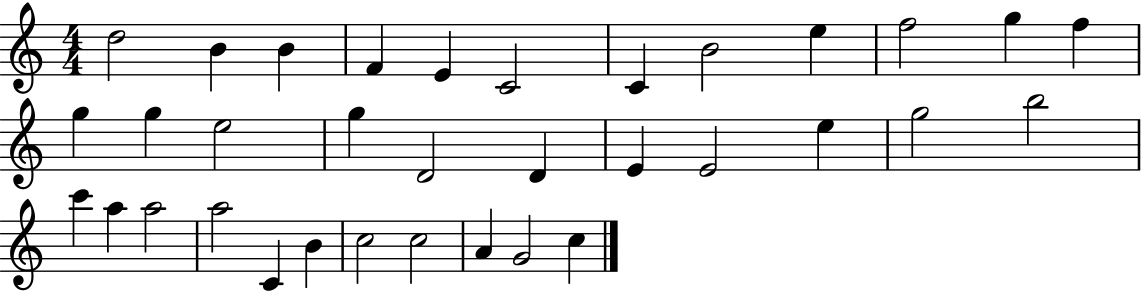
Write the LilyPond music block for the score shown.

{
  \clef treble
  \numericTimeSignature
  \time 4/4
  \key c \major
  d''2 b'4 b'4 | f'4 e'4 c'2 | c'4 b'2 e''4 | f''2 g''4 f''4 | \break g''4 g''4 e''2 | g''4 d'2 d'4 | e'4 e'2 e''4 | g''2 b''2 | \break c'''4 a''4 a''2 | a''2 c'4 b'4 | c''2 c''2 | a'4 g'2 c''4 | \break \bar "|."
}